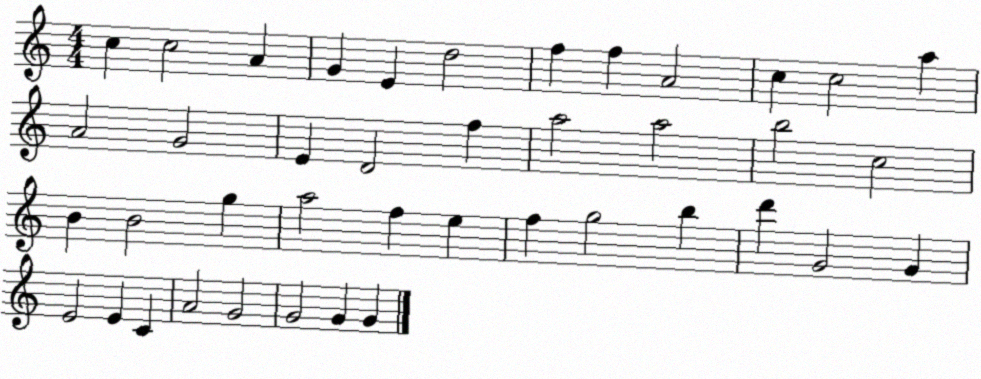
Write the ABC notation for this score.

X:1
T:
M:4/4
L:1/8
K:C
c2 c4 A2 | G2 E2 d4 | f2 f2 A4 | c2 c4 a2 |
A4 G4 | E2 D4 f2 | a4 a4 | b4 c4 |
B2 B4 g2 | a4 f2 e2 | f2 g4 b2 | d'2 G4 G2 |
E4 E2 C2 | A4 G4 | G4 G2 G2 |]